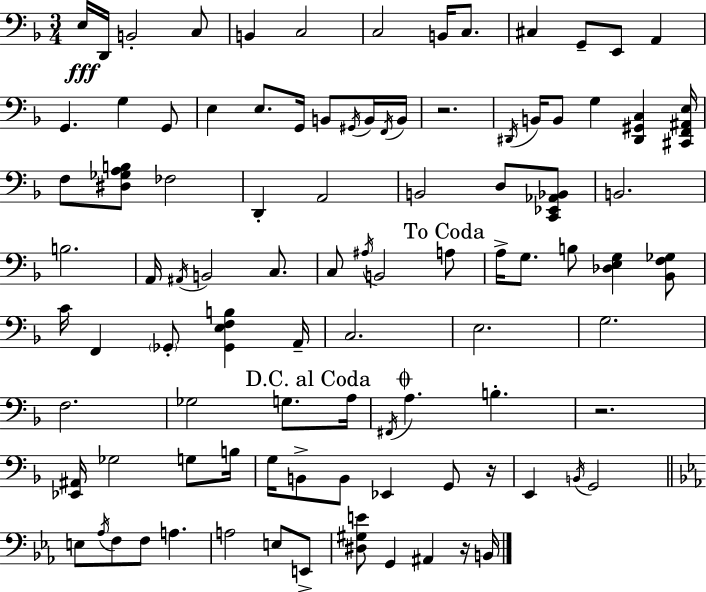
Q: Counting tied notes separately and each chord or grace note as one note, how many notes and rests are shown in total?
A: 96